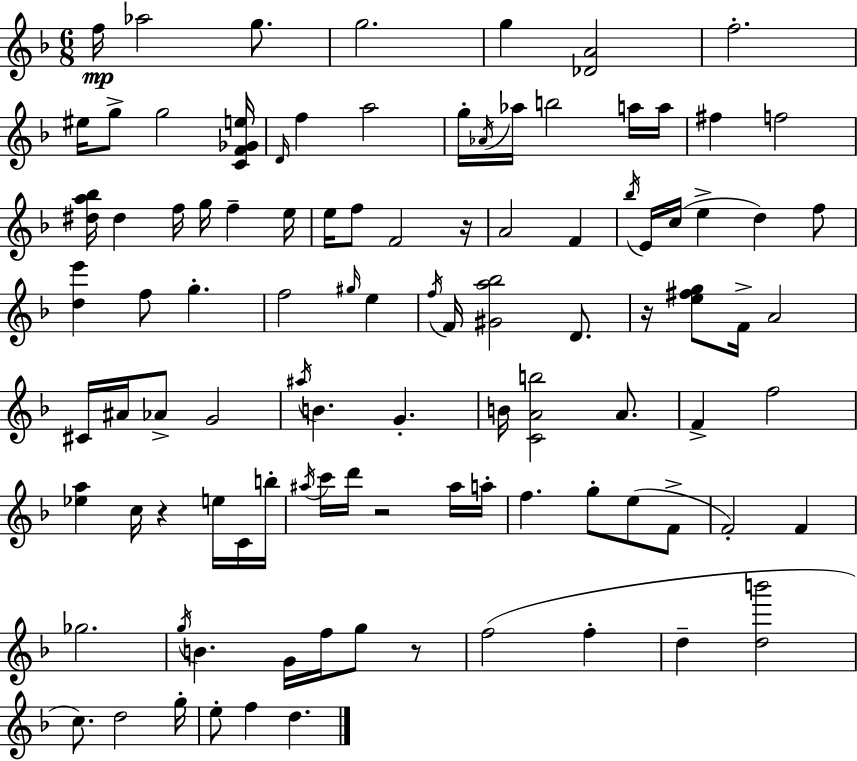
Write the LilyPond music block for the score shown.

{
  \clef treble
  \numericTimeSignature
  \time 6/8
  \key f \major
  f''16\mp aes''2 g''8. | g''2. | g''4 <des' a'>2 | f''2.-. | \break eis''16 g''8-> g''2 <c' f' ges' e''>16 | \grace { d'16 } f''4 a''2 | g''16-. \acciaccatura { aes'16 } aes''16 b''2 a''16 a''16 | fis''4 f''2 | \break <dis'' a'' bes''>16 dis''4 f''16 g''16 f''4-- e''16 | e''16 f''8 f'2 r16 | a'2 f'4 | \acciaccatura { bes''16 } e'16 c''16( e''4-> d''4) f''8 | \break <d'' e'''>4 f''8 g''4.-. | f''2 \grace { gis''16 } e''4 | \acciaccatura { f''16 } f'16 <gis' a'' bes''>2 d'8. | r16 <e'' fis'' g''>8 f'16-> a'2 | \break cis'16 ais'16 aes'8-> g'2 | \acciaccatura { ais''16 } b'4. g'4.-. | b'16 <c' a' b''>2 a'8. | f'4-> f''2 | \break <ees'' a''>4 c''16 r4 e''16 c'16 b''16-. | \acciaccatura { ais''16 } c'''16 d'''16 r2 ais''16 a''16-. | f''4. g''8-. e''8( f'8-> | f'2-.) f'4 | \break ges''2. | \acciaccatura { g''16 } b'4. g'16 f''16 g''8 r8 | f''2( f''4-. | d''4-- <d'' b'''>2 | \break c''8.) d''2 g''16-. | e''8-. f''4 d''4. | \bar "|."
}